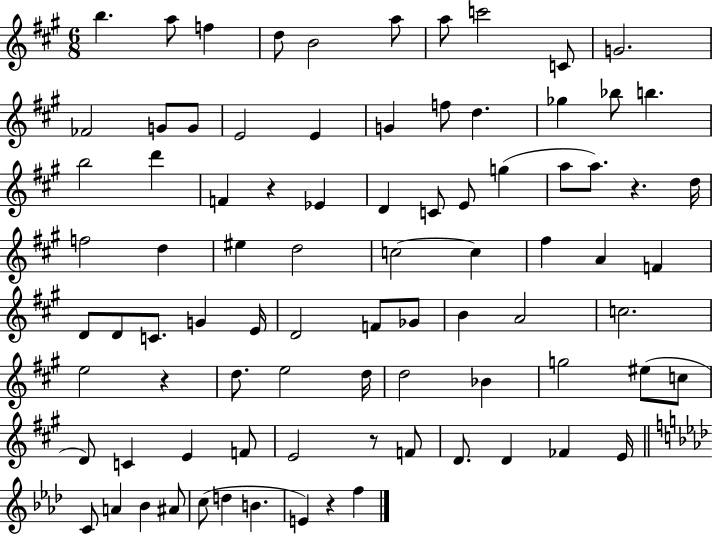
{
  \clef treble
  \numericTimeSignature
  \time 6/8
  \key a \major
  b''4. a''8 f''4 | d''8 b'2 a''8 | a''8 c'''2 c'8 | g'2. | \break fes'2 g'8 g'8 | e'2 e'4 | g'4 f''8 d''4. | ges''4 bes''8 b''4. | \break b''2 d'''4 | f'4 r4 ees'4 | d'4 c'8 e'8 g''4( | a''8 a''8.) r4. d''16 | \break f''2 d''4 | eis''4 d''2 | c''2~ c''4 | fis''4 a'4 f'4 | \break d'8 d'8 c'8. g'4 e'16 | d'2 f'8 ges'8 | b'4 a'2 | c''2. | \break e''2 r4 | d''8. e''2 d''16 | d''2 bes'4 | g''2 eis''8( c''8 | \break d'8) c'4 e'4 f'8 | e'2 r8 f'8 | d'8. d'4 fes'4 e'16 | \bar "||" \break \key aes \major c'8 a'4 bes'4 ais'8 | c''8( d''4 b'4. | e'4) r4 f''4 | \bar "|."
}